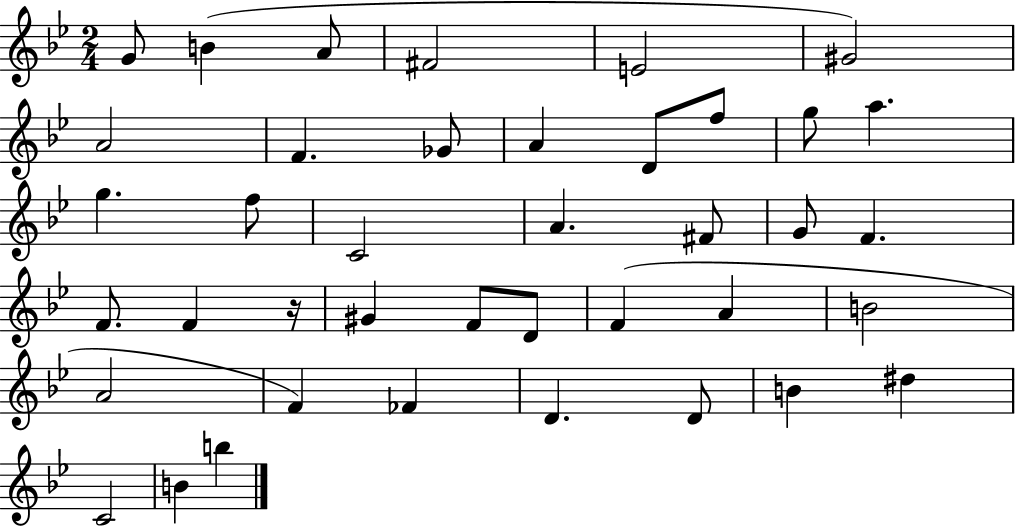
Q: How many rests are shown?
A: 1